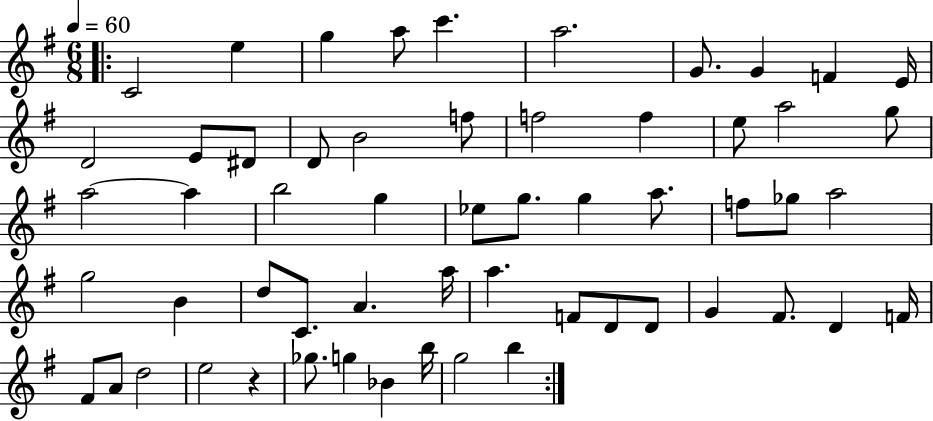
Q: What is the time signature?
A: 6/8